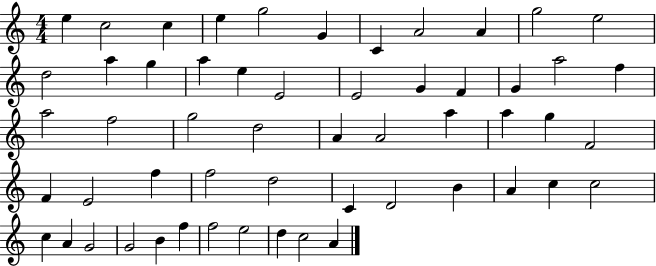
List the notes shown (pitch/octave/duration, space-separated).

E5/q C5/h C5/q E5/q G5/h G4/q C4/q A4/h A4/q G5/h E5/h D5/h A5/q G5/q A5/q E5/q E4/h E4/h G4/q F4/q G4/q A5/h F5/q A5/h F5/h G5/h D5/h A4/q A4/h A5/q A5/q G5/q F4/h F4/q E4/h F5/q F5/h D5/h C4/q D4/h B4/q A4/q C5/q C5/h C5/q A4/q G4/h G4/h B4/q F5/q F5/h E5/h D5/q C5/h A4/q